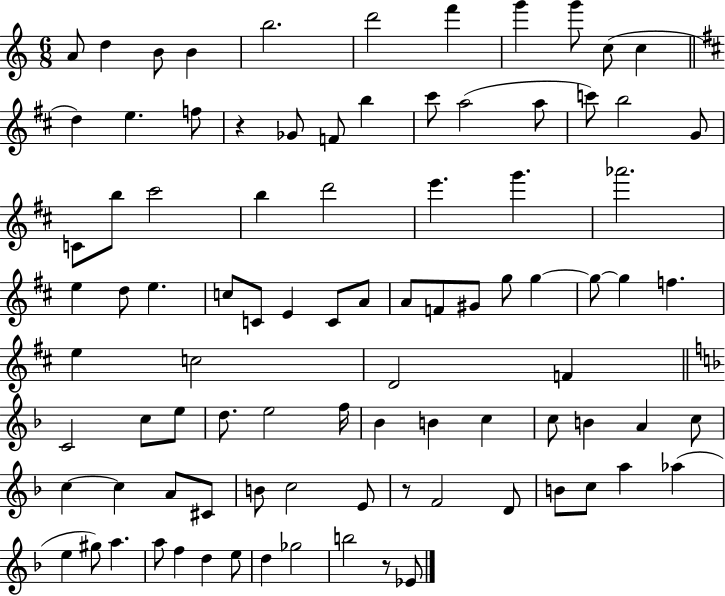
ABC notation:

X:1
T:
M:6/8
L:1/8
K:C
A d2 B B2 | b6 | d'4 f'2 | g'2 g' (c c2 ||
K:Bm
d2) e3 =f | z2 _G =F b2 | c' (a4 a | =c') b4 G |
=C b ^c'4 | b2 d'4 | e'3 g'3 | _a'6 |
e2 d e3 | =c =C E2 =C A | A =F ^G =g =g2- | g- g2 =f3 |
e2 =c4 | D4 =F2 ||
K:Dm
C4 c e | d3/2 e4 f/2 | B2 =B2 c2 | c =B2 A2 c |
c2- c2 A ^C | =B c4 E | z F4 D | =B c a2 (_a2 |
e2 ^g) a3 | a f2 d2 e | d2 _g4 | =b4 z _E |]